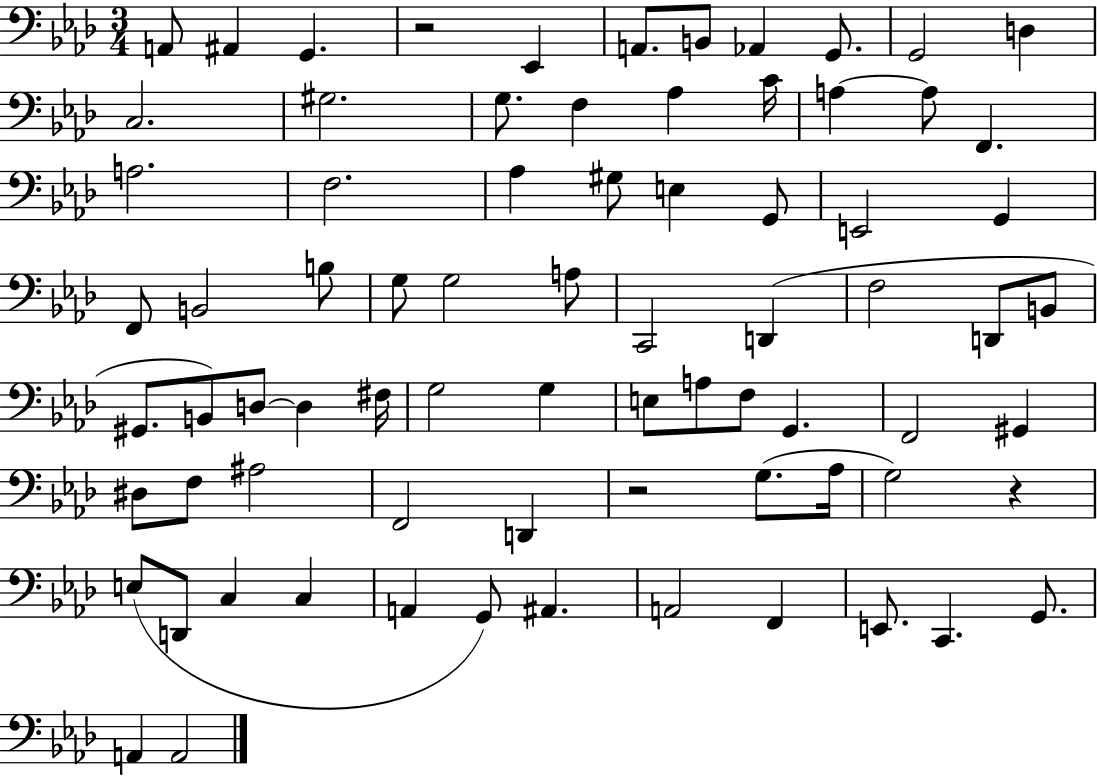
A2/e A#2/q G2/q. R/h Eb2/q A2/e. B2/e Ab2/q G2/e. G2/h D3/q C3/h. G#3/h. G3/e. F3/q Ab3/q C4/s A3/q A3/e F2/q. A3/h. F3/h. Ab3/q G#3/e E3/q G2/e E2/h G2/q F2/e B2/h B3/e G3/e G3/h A3/e C2/h D2/q F3/h D2/e B2/e G#2/e. B2/e D3/e D3/q F#3/s G3/h G3/q E3/e A3/e F3/e G2/q. F2/h G#2/q D#3/e F3/e A#3/h F2/h D2/q R/h G3/e. Ab3/s G3/h R/q E3/e D2/e C3/q C3/q A2/q G2/e A#2/q. A2/h F2/q E2/e. C2/q. G2/e. A2/q A2/h